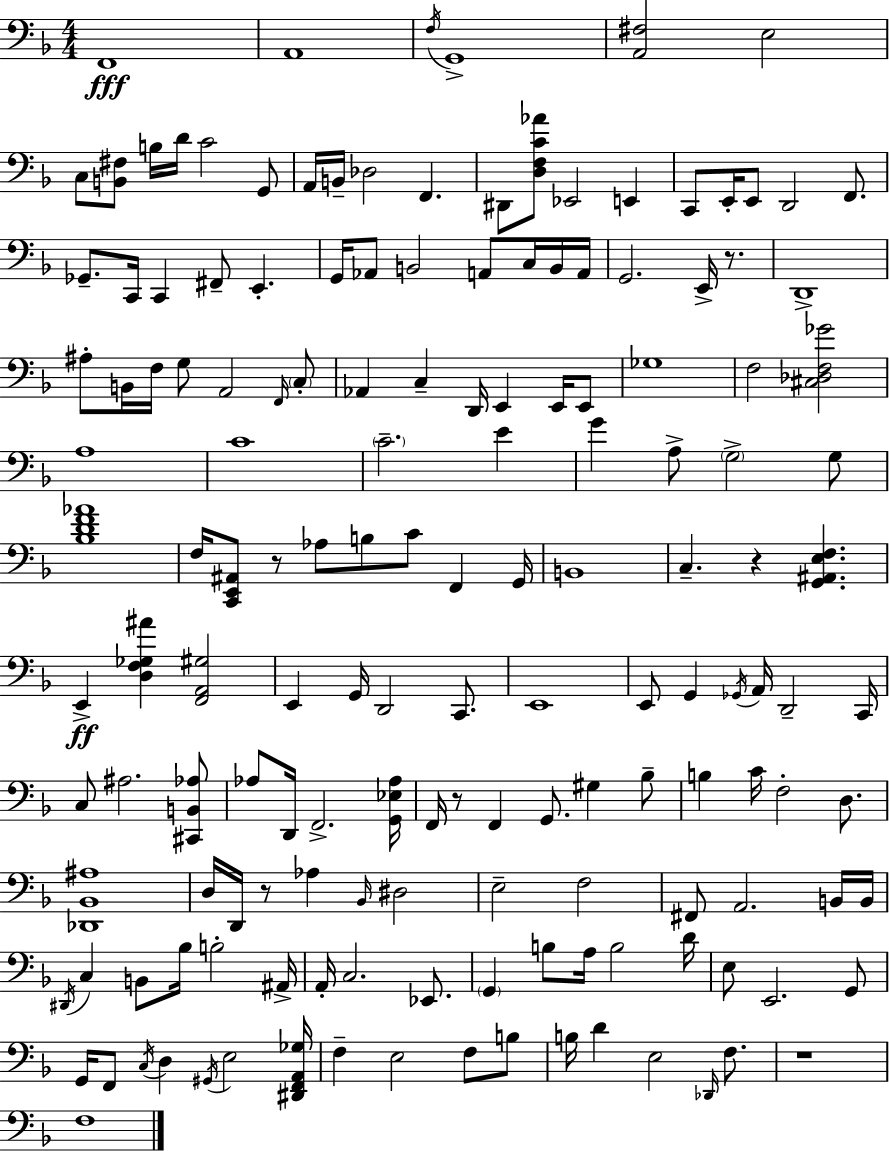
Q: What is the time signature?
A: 4/4